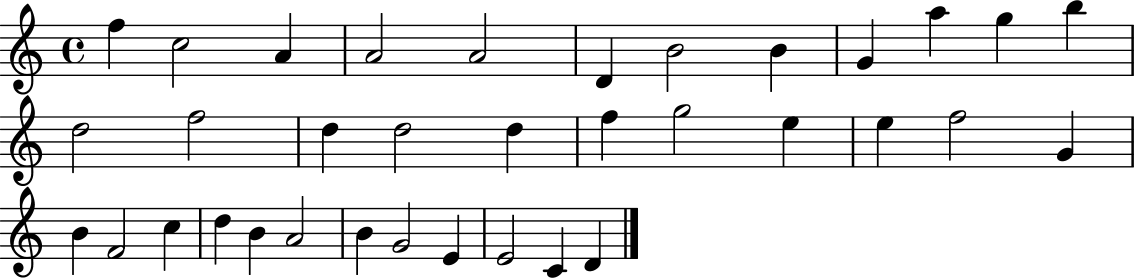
{
  \clef treble
  \time 4/4
  \defaultTimeSignature
  \key c \major
  f''4 c''2 a'4 | a'2 a'2 | d'4 b'2 b'4 | g'4 a''4 g''4 b''4 | \break d''2 f''2 | d''4 d''2 d''4 | f''4 g''2 e''4 | e''4 f''2 g'4 | \break b'4 f'2 c''4 | d''4 b'4 a'2 | b'4 g'2 e'4 | e'2 c'4 d'4 | \break \bar "|."
}